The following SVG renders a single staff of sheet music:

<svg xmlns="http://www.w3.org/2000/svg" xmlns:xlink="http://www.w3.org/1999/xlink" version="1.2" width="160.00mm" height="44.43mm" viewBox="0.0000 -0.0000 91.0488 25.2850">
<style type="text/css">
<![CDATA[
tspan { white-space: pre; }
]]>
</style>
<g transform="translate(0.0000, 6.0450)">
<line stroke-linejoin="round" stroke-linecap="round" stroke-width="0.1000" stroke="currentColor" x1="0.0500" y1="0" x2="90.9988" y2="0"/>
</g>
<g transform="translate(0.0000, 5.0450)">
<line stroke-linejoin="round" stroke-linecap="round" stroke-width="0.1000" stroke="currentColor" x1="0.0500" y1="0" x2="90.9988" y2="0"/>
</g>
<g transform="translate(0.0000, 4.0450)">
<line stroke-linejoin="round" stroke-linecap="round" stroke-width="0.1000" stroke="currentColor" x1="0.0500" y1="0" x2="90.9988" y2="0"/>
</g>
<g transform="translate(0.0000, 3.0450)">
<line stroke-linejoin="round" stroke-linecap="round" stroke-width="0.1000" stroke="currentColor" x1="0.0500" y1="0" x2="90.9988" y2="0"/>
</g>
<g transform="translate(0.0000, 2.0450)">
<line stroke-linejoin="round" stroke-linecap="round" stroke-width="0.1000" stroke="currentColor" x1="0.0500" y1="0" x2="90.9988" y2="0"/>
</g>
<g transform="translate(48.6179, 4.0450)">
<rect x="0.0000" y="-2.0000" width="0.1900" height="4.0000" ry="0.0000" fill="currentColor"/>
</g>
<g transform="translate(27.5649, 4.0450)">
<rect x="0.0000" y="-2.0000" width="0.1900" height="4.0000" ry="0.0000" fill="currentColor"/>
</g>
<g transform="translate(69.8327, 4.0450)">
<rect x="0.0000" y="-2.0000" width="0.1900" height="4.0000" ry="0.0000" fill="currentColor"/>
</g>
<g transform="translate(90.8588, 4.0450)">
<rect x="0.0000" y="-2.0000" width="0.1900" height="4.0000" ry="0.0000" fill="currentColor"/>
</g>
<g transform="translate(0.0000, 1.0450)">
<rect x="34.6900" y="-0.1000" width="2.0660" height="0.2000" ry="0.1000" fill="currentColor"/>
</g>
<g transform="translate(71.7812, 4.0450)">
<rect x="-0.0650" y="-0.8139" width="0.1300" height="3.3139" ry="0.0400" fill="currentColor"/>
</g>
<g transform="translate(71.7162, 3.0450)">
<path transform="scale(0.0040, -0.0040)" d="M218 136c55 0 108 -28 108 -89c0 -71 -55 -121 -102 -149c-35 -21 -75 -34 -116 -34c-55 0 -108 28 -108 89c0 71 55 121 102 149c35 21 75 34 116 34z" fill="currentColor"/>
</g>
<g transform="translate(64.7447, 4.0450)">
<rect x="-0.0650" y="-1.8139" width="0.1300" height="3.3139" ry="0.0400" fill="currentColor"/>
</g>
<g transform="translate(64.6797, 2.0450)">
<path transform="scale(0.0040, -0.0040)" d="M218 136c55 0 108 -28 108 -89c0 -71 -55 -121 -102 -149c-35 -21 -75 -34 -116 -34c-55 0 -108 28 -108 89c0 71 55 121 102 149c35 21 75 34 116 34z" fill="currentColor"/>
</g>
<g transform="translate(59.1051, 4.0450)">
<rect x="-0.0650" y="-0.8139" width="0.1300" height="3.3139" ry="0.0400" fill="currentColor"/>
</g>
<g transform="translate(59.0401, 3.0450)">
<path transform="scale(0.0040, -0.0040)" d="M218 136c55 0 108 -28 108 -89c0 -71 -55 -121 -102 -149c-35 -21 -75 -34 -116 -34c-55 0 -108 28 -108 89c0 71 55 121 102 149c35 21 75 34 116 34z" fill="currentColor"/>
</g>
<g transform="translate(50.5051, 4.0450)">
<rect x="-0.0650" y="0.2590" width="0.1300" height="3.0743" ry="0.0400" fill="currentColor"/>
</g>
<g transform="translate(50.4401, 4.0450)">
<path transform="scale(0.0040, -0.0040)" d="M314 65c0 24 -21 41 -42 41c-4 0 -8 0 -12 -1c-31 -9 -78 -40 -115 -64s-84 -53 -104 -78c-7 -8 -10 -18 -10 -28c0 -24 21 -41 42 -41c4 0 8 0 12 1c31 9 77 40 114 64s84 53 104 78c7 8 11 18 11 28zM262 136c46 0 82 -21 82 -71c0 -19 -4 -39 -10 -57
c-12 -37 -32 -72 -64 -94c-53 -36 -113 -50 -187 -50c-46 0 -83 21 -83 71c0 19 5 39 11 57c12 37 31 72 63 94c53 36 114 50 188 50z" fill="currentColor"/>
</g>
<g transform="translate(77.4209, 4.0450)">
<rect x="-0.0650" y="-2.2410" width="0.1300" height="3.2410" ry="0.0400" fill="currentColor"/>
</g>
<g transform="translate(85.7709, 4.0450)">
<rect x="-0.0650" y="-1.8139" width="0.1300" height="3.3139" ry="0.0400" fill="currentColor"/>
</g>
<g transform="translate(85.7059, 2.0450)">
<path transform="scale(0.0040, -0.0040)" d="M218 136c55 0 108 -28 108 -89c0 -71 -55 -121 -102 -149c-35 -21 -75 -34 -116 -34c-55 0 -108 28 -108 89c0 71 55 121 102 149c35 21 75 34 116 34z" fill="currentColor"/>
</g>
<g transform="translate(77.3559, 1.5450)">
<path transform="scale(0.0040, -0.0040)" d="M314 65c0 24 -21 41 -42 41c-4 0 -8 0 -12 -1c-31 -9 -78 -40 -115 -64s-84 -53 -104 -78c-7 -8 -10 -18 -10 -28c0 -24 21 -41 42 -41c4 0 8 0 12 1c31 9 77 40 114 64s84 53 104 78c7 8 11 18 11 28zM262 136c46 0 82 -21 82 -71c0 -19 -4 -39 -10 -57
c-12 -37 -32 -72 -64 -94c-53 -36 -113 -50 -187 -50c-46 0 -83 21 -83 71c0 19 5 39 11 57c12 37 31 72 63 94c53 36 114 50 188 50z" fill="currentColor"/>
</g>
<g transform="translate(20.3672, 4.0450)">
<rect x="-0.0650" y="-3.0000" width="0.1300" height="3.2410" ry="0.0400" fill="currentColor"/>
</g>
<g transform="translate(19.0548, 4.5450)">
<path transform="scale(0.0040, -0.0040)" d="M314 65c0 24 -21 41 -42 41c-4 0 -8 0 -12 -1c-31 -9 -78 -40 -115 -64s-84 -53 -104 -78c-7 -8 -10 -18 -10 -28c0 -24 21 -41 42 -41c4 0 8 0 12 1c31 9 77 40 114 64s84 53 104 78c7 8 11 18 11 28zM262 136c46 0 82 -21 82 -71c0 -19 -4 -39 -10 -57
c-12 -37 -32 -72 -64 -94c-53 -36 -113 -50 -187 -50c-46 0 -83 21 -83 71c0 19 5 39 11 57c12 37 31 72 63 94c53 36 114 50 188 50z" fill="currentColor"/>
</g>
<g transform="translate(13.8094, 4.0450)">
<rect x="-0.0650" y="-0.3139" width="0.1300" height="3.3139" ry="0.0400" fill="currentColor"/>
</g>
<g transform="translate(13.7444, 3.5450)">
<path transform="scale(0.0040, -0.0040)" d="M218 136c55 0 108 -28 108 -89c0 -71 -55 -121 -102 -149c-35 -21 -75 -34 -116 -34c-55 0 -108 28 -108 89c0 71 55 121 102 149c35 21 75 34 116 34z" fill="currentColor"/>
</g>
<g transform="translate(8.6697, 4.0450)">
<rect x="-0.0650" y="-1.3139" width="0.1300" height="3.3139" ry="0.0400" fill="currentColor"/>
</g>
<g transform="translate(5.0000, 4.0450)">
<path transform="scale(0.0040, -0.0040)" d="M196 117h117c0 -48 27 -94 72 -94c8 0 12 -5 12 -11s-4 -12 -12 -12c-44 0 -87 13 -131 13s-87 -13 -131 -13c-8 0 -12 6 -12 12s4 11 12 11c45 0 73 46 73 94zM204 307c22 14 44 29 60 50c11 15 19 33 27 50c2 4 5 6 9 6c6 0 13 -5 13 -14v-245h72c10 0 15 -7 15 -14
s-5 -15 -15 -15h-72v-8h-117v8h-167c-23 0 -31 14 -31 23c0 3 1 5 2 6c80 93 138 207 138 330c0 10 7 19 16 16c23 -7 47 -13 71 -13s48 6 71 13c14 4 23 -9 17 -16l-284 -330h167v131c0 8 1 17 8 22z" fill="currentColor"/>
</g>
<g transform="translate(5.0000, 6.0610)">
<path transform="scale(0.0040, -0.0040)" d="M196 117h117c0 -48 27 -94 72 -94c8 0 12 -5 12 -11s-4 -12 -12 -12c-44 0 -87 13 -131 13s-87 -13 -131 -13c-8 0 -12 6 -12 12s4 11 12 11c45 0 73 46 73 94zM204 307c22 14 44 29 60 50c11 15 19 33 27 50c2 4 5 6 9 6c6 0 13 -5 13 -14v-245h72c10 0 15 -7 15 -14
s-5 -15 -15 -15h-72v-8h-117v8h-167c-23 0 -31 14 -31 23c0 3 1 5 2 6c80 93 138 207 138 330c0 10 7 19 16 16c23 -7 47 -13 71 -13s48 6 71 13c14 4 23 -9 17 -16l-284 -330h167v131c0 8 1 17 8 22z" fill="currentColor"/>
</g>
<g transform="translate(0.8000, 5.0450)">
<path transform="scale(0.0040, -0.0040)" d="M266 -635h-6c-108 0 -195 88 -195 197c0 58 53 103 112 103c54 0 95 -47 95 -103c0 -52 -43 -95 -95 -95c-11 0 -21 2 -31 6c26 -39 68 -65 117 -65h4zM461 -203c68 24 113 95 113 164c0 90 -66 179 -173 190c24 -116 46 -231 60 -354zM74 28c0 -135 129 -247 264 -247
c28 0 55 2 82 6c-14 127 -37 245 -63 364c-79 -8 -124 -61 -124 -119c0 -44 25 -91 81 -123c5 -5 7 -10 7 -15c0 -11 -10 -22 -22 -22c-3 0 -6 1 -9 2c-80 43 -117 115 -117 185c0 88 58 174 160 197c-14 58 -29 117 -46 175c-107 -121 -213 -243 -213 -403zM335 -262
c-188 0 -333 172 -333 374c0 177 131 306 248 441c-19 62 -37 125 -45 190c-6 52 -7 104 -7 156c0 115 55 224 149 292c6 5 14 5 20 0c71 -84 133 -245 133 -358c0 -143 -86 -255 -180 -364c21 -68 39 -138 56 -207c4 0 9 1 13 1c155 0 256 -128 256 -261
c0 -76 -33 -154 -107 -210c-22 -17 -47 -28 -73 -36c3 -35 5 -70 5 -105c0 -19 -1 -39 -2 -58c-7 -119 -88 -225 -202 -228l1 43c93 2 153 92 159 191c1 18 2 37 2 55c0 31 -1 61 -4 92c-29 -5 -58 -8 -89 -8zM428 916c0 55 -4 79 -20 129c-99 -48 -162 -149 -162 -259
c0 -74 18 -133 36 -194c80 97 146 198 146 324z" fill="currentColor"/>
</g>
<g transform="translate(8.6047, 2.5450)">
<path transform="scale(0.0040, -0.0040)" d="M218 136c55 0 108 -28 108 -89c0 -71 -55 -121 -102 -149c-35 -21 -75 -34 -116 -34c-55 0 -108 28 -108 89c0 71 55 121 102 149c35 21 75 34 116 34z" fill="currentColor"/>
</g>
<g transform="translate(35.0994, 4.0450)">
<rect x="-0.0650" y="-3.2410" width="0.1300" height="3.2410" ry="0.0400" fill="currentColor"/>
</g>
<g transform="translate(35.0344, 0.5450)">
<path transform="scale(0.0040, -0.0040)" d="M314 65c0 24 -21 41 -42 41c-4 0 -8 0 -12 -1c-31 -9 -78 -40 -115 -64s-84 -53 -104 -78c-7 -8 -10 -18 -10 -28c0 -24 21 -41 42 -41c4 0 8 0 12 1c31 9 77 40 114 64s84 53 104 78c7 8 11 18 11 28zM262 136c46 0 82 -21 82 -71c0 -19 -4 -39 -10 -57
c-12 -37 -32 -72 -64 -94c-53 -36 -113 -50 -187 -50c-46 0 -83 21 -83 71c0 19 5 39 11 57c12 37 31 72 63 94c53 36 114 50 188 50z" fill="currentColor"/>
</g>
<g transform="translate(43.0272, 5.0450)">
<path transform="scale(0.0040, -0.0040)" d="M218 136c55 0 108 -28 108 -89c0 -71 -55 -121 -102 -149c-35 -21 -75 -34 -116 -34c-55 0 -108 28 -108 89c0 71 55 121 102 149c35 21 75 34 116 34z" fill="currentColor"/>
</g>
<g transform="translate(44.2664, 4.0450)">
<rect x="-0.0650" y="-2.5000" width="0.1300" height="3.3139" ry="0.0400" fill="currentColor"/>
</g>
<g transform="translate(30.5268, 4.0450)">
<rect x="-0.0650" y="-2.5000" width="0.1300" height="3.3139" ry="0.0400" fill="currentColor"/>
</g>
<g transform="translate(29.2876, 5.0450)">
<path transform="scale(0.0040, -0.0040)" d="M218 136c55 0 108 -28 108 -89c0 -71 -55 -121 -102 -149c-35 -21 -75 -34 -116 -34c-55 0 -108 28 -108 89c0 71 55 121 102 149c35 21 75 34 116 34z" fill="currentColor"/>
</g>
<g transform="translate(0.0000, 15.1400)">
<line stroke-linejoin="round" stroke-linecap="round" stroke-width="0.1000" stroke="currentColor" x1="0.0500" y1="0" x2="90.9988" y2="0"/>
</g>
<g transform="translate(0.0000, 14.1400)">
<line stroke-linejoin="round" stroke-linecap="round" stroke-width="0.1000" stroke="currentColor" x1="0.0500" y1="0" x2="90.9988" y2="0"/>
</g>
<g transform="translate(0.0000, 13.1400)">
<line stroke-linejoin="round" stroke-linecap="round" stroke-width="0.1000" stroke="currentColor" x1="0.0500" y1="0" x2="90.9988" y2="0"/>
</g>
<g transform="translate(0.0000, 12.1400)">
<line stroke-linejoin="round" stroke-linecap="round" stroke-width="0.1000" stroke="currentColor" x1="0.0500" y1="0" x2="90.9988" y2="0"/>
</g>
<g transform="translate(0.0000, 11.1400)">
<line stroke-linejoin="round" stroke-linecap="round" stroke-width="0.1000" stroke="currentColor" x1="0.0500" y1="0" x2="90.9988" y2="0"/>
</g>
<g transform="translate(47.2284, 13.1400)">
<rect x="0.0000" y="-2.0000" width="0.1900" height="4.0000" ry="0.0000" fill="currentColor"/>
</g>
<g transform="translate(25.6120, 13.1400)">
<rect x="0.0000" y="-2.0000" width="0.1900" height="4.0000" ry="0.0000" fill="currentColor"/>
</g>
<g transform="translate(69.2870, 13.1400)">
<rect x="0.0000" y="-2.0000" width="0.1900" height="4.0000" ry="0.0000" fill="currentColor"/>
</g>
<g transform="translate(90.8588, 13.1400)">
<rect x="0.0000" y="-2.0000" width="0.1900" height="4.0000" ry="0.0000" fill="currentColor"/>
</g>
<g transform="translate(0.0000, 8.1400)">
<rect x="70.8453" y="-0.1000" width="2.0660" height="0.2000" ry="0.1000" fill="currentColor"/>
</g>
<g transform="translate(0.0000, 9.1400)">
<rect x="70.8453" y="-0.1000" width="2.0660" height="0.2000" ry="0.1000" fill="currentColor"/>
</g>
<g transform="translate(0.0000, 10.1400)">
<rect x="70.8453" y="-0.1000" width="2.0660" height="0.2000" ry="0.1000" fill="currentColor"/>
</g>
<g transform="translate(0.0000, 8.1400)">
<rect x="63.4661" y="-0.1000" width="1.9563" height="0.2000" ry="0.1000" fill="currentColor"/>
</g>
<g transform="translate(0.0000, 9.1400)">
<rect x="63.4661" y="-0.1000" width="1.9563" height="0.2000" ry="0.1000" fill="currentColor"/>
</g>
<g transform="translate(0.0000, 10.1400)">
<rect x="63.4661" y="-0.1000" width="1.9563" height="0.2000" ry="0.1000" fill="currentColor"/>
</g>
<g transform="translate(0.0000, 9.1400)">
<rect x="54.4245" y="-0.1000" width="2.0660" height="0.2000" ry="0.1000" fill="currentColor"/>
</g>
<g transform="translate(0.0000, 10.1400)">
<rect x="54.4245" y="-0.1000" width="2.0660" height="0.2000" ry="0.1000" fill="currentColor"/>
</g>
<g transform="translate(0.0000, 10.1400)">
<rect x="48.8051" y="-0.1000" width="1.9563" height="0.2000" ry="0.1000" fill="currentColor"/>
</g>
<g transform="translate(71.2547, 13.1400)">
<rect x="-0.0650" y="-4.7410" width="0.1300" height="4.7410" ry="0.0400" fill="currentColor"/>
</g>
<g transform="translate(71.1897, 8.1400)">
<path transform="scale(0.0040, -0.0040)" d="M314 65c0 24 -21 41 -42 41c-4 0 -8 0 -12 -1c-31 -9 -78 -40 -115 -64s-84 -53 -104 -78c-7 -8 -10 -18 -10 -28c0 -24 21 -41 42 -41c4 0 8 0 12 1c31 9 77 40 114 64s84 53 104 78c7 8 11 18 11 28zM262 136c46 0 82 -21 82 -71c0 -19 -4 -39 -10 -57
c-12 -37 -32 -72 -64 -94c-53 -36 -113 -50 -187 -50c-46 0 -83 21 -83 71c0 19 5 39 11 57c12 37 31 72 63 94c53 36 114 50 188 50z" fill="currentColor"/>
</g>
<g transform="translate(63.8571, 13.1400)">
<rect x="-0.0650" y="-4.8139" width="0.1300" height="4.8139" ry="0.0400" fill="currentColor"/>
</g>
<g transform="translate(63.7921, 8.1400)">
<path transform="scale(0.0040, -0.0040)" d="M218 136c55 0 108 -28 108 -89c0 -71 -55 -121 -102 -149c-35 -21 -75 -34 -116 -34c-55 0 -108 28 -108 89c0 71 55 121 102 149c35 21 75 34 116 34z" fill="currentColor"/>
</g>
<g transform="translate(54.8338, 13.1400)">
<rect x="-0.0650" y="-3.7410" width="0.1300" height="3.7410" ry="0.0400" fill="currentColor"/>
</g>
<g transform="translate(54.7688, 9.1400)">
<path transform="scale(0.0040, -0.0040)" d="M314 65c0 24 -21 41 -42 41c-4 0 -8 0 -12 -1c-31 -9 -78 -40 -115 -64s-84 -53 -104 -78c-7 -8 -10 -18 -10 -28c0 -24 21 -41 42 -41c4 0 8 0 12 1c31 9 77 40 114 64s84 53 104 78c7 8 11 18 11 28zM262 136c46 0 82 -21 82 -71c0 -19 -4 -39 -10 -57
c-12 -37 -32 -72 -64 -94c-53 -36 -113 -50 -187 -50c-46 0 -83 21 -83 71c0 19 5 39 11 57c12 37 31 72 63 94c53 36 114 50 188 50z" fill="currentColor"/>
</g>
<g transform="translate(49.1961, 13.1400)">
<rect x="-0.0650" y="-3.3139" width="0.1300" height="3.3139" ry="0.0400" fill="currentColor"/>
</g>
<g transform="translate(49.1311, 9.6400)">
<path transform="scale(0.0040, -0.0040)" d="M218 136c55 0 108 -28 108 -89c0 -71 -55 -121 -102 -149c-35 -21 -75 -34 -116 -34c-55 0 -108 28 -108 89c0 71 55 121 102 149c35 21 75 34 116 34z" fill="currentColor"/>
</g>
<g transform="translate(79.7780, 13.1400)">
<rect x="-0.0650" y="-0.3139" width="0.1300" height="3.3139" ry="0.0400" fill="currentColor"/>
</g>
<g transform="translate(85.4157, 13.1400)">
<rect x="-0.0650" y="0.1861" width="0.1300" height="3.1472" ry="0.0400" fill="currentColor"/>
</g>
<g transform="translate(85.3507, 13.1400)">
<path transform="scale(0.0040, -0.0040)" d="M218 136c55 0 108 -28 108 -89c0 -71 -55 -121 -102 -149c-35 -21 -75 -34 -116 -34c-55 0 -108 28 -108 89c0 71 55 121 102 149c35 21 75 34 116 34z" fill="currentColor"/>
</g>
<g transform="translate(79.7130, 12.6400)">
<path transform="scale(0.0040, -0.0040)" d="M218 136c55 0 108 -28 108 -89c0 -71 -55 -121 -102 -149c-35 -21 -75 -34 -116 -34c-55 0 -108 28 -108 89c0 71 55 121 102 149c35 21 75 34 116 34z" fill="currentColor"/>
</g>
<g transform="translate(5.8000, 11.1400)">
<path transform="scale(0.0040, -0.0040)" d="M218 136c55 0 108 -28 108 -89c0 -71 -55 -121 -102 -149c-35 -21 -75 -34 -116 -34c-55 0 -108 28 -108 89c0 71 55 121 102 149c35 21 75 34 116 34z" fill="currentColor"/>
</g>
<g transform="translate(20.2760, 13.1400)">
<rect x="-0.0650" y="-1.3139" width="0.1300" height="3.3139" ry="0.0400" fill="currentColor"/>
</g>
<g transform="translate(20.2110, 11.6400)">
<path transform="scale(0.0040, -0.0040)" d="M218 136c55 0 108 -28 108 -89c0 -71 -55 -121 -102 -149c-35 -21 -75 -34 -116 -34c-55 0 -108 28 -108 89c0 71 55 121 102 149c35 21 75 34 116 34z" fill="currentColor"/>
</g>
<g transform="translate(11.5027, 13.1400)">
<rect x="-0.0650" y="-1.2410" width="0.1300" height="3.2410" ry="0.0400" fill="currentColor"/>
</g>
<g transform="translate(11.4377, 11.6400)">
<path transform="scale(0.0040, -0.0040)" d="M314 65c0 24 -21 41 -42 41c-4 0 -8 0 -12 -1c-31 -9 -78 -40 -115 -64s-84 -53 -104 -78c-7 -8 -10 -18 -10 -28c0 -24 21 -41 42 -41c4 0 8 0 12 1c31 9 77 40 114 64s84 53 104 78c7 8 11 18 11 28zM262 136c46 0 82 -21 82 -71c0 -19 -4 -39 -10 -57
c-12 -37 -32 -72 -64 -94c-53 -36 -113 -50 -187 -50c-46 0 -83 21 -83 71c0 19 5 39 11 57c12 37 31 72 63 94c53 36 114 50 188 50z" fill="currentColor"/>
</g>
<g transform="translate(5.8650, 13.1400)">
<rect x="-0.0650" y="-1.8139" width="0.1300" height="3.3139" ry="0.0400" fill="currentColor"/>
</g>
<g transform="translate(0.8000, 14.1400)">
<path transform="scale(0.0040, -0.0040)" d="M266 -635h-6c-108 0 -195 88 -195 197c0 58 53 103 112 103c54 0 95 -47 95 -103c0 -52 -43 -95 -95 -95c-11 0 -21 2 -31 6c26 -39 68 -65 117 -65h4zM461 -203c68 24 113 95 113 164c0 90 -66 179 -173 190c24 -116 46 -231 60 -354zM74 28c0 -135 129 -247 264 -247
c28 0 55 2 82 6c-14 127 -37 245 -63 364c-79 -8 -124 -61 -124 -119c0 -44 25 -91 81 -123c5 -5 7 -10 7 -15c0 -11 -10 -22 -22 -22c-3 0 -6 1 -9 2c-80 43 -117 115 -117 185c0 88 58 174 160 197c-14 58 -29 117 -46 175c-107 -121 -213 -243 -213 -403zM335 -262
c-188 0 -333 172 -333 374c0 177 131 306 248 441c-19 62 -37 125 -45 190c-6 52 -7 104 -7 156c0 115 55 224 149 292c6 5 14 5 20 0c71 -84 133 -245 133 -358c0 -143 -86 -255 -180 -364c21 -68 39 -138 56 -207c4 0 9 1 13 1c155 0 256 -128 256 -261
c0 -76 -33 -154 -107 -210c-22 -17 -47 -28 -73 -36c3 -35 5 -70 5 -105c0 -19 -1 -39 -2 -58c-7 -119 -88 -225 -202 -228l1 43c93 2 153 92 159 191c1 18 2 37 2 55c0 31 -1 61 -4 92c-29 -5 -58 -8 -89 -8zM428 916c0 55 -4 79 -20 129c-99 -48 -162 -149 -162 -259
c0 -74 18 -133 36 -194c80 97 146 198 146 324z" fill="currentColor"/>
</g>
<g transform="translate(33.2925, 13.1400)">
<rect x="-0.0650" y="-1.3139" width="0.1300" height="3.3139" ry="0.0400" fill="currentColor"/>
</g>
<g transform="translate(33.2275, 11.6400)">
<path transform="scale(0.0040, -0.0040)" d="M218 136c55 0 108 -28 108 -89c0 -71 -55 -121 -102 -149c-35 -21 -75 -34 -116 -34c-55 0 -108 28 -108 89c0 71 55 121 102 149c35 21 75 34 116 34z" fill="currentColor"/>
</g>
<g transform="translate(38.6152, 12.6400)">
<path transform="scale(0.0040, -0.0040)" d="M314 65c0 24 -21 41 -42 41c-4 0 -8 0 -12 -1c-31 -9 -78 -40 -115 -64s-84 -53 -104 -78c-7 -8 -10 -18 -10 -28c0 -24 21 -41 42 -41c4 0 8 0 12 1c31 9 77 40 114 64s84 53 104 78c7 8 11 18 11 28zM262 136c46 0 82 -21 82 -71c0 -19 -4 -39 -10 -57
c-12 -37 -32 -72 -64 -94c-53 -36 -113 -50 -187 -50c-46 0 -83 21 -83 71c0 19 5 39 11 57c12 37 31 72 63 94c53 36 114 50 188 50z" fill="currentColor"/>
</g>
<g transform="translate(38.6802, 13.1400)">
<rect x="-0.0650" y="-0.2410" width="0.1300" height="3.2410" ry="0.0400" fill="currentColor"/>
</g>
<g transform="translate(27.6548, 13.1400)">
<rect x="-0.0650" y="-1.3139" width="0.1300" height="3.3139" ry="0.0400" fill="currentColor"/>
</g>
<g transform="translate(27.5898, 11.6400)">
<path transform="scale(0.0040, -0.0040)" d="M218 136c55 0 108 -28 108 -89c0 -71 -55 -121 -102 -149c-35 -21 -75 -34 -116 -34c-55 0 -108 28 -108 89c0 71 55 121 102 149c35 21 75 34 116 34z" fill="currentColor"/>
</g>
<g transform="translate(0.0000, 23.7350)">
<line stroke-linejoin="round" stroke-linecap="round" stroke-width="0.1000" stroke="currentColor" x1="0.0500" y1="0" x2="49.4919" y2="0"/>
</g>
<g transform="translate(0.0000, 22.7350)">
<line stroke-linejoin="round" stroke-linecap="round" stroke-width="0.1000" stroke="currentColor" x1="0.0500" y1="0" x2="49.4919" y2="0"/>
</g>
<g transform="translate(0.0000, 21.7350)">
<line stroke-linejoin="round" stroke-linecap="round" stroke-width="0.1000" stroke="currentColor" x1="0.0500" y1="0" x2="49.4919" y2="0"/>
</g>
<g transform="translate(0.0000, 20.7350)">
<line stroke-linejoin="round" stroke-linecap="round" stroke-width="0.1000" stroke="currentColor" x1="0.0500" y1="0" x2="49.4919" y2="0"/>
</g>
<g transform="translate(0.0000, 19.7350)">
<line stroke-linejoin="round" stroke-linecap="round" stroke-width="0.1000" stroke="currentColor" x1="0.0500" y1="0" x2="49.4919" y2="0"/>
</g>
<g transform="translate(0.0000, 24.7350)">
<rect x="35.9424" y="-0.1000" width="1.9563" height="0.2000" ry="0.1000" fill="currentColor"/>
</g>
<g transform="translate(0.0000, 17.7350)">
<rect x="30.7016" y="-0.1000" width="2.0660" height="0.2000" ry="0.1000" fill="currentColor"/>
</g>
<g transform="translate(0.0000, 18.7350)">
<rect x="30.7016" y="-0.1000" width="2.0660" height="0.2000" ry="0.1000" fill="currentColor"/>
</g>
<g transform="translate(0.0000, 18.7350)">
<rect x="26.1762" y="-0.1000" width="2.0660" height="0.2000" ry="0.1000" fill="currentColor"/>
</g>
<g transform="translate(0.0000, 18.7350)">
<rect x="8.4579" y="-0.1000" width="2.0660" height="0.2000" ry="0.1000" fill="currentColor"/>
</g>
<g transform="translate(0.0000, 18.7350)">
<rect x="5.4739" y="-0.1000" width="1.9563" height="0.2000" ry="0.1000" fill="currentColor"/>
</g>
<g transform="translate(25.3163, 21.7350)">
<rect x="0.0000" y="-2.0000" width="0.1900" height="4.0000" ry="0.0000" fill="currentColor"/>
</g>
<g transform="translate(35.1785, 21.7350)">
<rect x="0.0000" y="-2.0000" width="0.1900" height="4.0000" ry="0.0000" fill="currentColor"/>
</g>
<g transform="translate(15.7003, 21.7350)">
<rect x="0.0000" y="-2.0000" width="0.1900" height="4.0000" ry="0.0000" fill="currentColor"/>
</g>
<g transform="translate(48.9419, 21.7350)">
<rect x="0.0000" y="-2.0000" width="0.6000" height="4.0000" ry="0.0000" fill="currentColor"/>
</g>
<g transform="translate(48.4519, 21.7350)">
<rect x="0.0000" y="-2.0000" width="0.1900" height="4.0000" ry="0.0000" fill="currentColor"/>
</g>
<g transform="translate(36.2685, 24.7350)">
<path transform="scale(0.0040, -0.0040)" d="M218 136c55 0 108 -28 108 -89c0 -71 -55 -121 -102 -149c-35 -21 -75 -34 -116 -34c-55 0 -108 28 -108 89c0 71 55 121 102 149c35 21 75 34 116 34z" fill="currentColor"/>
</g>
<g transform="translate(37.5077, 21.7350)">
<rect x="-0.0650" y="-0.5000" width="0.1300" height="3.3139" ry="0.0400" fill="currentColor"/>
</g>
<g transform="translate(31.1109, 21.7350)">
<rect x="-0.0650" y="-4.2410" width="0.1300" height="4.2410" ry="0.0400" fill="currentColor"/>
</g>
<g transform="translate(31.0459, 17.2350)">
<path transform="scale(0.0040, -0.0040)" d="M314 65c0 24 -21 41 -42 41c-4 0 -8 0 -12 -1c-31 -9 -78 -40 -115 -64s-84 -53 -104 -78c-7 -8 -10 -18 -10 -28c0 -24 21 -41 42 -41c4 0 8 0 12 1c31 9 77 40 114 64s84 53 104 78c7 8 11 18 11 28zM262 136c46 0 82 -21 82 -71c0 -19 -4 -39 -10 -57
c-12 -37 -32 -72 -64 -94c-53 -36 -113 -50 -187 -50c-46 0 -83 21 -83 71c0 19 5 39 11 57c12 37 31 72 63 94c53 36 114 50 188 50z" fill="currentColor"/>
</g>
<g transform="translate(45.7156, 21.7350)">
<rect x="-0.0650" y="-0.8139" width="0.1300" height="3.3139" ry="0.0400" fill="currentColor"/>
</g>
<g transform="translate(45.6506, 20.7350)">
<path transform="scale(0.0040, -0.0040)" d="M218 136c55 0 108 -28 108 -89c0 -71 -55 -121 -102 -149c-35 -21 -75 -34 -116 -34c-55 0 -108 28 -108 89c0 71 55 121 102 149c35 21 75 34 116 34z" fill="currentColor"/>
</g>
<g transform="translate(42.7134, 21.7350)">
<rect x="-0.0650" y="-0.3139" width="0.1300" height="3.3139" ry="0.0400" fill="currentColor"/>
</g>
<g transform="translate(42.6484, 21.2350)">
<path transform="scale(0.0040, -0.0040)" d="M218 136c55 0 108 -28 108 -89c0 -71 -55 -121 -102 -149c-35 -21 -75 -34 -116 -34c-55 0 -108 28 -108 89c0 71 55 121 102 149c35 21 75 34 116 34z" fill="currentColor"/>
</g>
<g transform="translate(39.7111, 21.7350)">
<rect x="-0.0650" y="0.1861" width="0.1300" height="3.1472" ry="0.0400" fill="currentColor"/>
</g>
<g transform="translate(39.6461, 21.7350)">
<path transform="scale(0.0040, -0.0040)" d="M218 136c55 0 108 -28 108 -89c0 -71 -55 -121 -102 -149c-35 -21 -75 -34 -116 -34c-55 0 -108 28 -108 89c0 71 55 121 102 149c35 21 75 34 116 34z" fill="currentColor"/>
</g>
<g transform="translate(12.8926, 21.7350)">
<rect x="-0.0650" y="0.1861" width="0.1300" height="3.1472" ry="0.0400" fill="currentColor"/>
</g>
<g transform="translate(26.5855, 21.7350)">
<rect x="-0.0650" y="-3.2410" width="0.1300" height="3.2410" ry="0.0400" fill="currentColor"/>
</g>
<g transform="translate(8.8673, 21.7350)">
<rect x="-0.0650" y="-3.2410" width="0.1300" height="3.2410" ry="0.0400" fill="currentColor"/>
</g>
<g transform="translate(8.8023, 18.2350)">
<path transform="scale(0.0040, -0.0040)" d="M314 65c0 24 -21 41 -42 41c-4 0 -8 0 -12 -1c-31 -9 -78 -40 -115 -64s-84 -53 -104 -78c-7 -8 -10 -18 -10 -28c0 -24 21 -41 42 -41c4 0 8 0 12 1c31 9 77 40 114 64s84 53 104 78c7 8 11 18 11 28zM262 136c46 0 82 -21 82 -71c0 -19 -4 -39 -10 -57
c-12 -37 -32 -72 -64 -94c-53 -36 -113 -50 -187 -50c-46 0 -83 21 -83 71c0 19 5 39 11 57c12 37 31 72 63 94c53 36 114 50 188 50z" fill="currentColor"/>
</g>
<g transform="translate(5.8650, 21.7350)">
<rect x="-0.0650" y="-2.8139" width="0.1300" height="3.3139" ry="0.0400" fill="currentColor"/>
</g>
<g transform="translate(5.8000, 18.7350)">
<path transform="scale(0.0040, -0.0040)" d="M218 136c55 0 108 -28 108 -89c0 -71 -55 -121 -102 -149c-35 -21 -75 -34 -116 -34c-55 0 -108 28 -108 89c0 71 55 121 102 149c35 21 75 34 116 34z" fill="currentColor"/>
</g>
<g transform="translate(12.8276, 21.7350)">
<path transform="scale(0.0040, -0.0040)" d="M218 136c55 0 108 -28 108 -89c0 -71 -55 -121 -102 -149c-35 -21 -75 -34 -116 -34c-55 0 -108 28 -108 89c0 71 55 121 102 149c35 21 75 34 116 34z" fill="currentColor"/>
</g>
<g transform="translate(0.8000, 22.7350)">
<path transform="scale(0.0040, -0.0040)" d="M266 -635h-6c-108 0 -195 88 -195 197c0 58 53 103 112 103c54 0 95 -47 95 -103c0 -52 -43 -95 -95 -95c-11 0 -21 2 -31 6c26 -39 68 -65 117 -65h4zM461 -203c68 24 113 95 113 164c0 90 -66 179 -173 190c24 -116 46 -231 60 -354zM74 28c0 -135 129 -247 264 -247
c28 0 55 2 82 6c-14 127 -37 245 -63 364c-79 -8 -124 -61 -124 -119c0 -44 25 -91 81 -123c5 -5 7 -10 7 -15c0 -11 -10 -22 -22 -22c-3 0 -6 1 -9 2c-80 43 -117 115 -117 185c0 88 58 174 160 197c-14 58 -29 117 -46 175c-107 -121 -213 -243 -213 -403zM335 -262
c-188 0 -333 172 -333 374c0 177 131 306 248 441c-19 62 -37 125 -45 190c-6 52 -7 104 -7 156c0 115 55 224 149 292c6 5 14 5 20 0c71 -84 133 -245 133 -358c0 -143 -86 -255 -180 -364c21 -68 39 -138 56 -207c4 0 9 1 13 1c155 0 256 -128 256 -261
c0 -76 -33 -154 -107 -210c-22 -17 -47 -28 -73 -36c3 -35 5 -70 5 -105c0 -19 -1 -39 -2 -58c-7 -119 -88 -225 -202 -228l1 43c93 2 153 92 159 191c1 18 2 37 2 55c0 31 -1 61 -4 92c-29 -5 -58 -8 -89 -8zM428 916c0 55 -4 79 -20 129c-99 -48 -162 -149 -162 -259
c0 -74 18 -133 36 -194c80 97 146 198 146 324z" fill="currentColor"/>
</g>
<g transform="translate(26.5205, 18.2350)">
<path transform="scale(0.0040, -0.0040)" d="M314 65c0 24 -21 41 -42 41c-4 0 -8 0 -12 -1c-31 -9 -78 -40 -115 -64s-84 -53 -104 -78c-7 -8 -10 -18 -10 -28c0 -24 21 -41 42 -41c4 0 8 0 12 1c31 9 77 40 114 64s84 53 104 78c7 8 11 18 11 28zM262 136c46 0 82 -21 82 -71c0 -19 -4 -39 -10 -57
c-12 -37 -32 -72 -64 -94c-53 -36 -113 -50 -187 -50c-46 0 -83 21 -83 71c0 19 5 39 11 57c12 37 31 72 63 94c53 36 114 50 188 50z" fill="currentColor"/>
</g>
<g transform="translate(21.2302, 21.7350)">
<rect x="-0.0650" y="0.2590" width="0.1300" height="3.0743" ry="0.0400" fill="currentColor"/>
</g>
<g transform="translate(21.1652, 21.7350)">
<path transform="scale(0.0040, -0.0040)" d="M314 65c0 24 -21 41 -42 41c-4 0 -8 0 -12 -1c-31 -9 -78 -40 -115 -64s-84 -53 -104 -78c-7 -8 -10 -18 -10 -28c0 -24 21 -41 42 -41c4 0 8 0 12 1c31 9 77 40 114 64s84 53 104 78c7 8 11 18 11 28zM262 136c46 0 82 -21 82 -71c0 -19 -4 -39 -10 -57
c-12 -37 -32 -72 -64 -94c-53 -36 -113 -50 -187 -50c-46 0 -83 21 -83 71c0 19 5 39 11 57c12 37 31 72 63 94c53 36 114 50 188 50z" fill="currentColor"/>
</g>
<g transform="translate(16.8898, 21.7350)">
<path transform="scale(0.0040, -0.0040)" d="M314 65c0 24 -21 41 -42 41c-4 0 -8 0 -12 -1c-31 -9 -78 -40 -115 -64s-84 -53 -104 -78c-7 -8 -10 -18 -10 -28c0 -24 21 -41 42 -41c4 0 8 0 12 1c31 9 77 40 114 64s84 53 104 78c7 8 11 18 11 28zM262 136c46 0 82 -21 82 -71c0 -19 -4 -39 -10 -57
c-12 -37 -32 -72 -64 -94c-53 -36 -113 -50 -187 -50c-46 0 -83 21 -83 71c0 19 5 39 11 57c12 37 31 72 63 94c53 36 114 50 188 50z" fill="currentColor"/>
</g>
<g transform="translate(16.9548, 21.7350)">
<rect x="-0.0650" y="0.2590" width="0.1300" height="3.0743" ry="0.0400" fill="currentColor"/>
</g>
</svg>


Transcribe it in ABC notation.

X:1
T:
M:4/4
L:1/8
K:C
e2 c2 A4 | G2 b4 G2 | B4 d2 f2 | d2 g4 f2 |
f2 e4 e2 | e2 e2 c4 | b2 c'4 e'2 | e'4 c2 B2 |
a2 b4 B2 | B4 B4 | b4 d'4 | C2 B2 c2 d2 |]